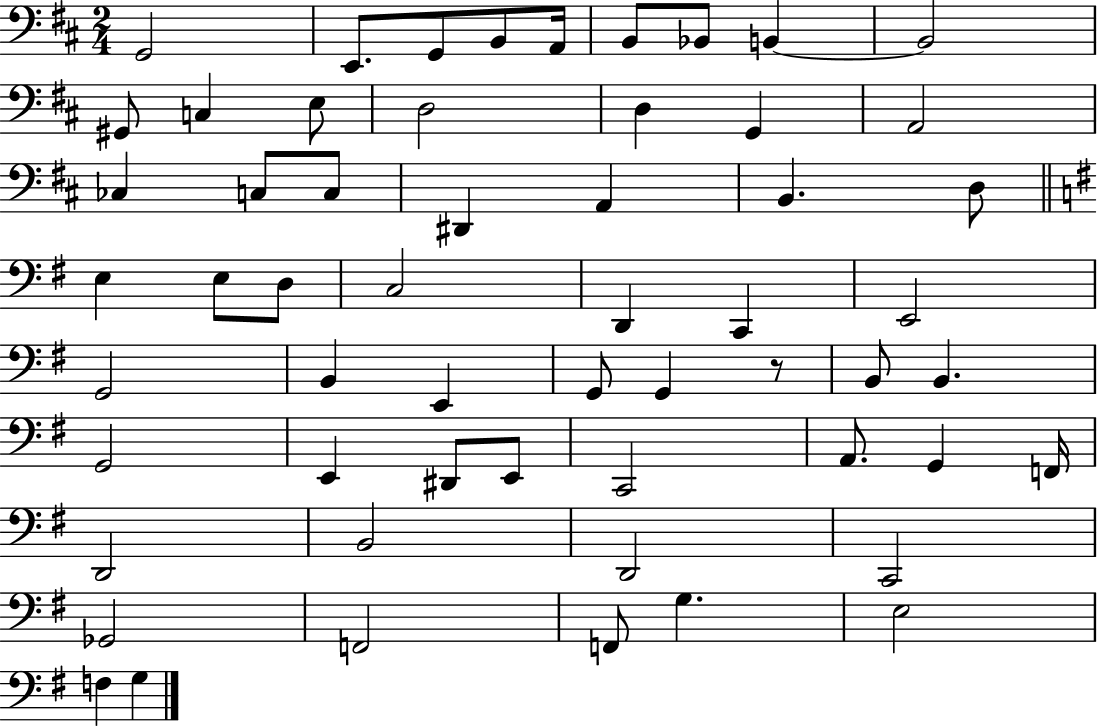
G2/h E2/e. G2/e B2/e A2/s B2/e Bb2/e B2/q B2/h G#2/e C3/q E3/e D3/h D3/q G2/q A2/h Cb3/q C3/e C3/e D#2/q A2/q B2/q. D3/e E3/q E3/e D3/e C3/h D2/q C2/q E2/h G2/h B2/q E2/q G2/e G2/q R/e B2/e B2/q. G2/h E2/q D#2/e E2/e C2/h A2/e. G2/q F2/s D2/h B2/h D2/h C2/h Gb2/h F2/h F2/e G3/q. E3/h F3/q G3/q